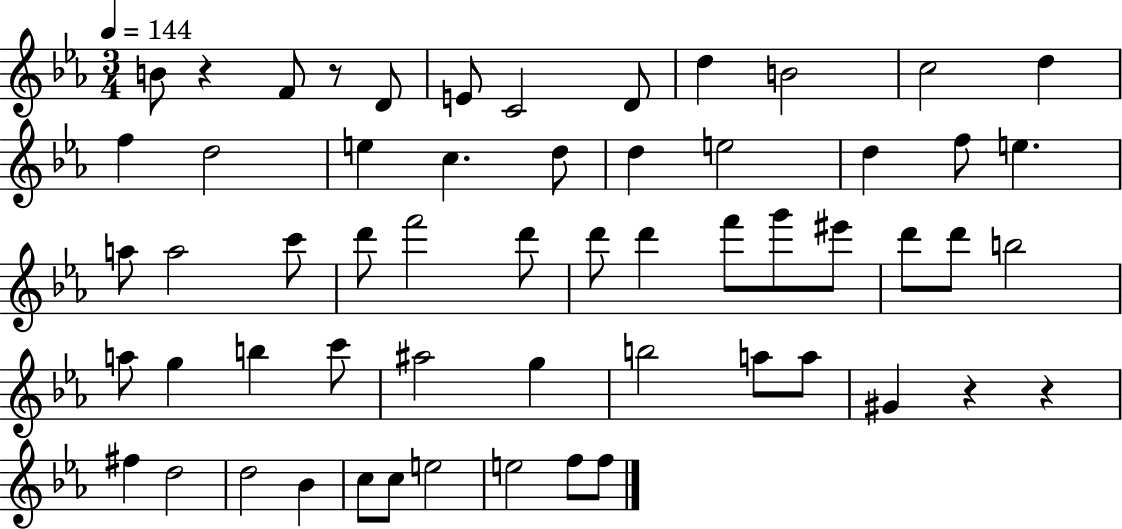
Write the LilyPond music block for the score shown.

{
  \clef treble
  \numericTimeSignature
  \time 3/4
  \key ees \major
  \tempo 4 = 144
  b'8 r4 f'8 r8 d'8 | e'8 c'2 d'8 | d''4 b'2 | c''2 d''4 | \break f''4 d''2 | e''4 c''4. d''8 | d''4 e''2 | d''4 f''8 e''4. | \break a''8 a''2 c'''8 | d'''8 f'''2 d'''8 | d'''8 d'''4 f'''8 g'''8 eis'''8 | d'''8 d'''8 b''2 | \break a''8 g''4 b''4 c'''8 | ais''2 g''4 | b''2 a''8 a''8 | gis'4 r4 r4 | \break fis''4 d''2 | d''2 bes'4 | c''8 c''8 e''2 | e''2 f''8 f''8 | \break \bar "|."
}